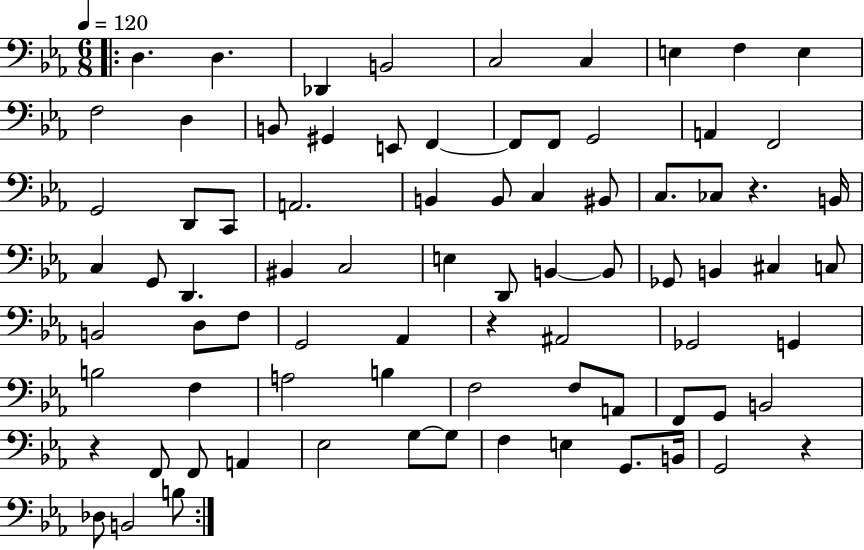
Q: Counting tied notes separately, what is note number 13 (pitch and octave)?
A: G#2